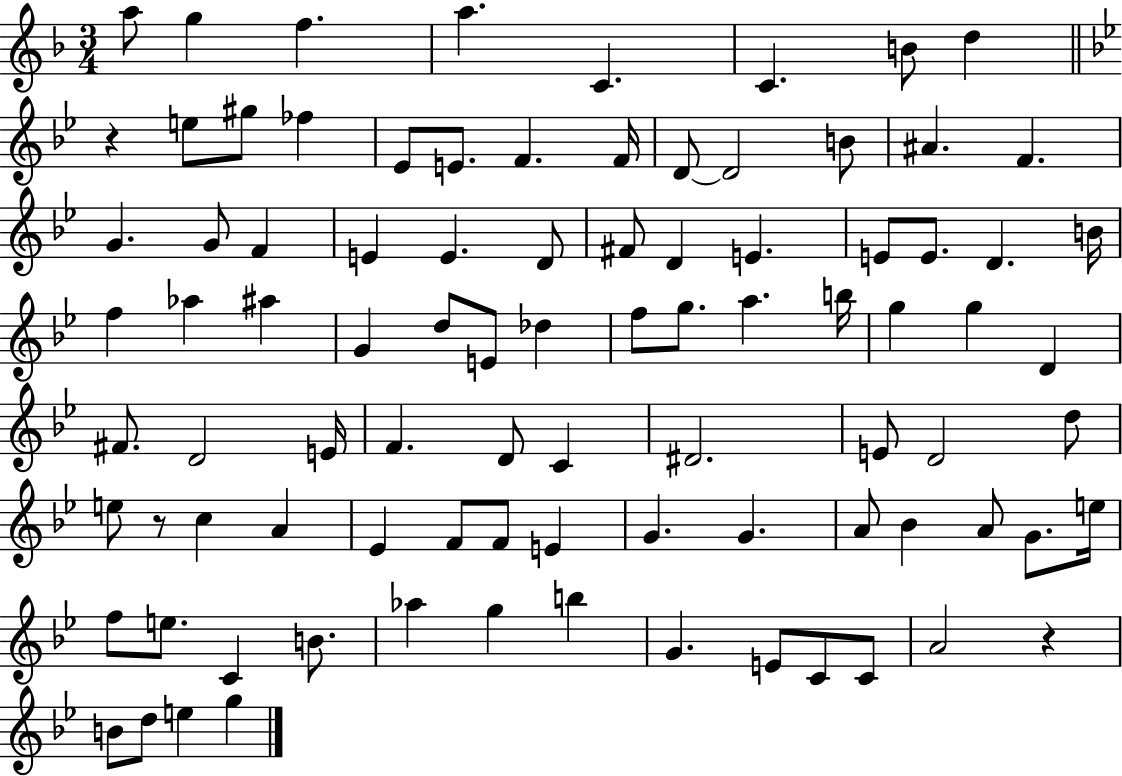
X:1
T:
M:3/4
L:1/8
K:F
a g2 f3 | a3 C3 | C3 =B d2 ||
K:Bb
z2 =e ^g _f2 | E =E3/2 F3 F/2 | D- D4 =B | ^A3 F3 |
G3 G F2 | =E2 =E3 D | ^F D2 =E3 | =E =E3/2 D3 =B/2 |
f2 _a2 ^a2 | G2 d =E _d2 | f g3/2 a3 =b/2 | g2 g2 D2 |
^F3/2 D4 =E/2 | F3 D C2 | ^D6 | =E D4 d |
=e z c2 A2 | E2 F F =E2 | G3 G3 | A B2 A G3/2 =e/2 |
f =e3/2 C2 =B3/2 | _a2 g2 =b2 | G3 =E C C | A4 z2 |
=B d =e2 g2 |]